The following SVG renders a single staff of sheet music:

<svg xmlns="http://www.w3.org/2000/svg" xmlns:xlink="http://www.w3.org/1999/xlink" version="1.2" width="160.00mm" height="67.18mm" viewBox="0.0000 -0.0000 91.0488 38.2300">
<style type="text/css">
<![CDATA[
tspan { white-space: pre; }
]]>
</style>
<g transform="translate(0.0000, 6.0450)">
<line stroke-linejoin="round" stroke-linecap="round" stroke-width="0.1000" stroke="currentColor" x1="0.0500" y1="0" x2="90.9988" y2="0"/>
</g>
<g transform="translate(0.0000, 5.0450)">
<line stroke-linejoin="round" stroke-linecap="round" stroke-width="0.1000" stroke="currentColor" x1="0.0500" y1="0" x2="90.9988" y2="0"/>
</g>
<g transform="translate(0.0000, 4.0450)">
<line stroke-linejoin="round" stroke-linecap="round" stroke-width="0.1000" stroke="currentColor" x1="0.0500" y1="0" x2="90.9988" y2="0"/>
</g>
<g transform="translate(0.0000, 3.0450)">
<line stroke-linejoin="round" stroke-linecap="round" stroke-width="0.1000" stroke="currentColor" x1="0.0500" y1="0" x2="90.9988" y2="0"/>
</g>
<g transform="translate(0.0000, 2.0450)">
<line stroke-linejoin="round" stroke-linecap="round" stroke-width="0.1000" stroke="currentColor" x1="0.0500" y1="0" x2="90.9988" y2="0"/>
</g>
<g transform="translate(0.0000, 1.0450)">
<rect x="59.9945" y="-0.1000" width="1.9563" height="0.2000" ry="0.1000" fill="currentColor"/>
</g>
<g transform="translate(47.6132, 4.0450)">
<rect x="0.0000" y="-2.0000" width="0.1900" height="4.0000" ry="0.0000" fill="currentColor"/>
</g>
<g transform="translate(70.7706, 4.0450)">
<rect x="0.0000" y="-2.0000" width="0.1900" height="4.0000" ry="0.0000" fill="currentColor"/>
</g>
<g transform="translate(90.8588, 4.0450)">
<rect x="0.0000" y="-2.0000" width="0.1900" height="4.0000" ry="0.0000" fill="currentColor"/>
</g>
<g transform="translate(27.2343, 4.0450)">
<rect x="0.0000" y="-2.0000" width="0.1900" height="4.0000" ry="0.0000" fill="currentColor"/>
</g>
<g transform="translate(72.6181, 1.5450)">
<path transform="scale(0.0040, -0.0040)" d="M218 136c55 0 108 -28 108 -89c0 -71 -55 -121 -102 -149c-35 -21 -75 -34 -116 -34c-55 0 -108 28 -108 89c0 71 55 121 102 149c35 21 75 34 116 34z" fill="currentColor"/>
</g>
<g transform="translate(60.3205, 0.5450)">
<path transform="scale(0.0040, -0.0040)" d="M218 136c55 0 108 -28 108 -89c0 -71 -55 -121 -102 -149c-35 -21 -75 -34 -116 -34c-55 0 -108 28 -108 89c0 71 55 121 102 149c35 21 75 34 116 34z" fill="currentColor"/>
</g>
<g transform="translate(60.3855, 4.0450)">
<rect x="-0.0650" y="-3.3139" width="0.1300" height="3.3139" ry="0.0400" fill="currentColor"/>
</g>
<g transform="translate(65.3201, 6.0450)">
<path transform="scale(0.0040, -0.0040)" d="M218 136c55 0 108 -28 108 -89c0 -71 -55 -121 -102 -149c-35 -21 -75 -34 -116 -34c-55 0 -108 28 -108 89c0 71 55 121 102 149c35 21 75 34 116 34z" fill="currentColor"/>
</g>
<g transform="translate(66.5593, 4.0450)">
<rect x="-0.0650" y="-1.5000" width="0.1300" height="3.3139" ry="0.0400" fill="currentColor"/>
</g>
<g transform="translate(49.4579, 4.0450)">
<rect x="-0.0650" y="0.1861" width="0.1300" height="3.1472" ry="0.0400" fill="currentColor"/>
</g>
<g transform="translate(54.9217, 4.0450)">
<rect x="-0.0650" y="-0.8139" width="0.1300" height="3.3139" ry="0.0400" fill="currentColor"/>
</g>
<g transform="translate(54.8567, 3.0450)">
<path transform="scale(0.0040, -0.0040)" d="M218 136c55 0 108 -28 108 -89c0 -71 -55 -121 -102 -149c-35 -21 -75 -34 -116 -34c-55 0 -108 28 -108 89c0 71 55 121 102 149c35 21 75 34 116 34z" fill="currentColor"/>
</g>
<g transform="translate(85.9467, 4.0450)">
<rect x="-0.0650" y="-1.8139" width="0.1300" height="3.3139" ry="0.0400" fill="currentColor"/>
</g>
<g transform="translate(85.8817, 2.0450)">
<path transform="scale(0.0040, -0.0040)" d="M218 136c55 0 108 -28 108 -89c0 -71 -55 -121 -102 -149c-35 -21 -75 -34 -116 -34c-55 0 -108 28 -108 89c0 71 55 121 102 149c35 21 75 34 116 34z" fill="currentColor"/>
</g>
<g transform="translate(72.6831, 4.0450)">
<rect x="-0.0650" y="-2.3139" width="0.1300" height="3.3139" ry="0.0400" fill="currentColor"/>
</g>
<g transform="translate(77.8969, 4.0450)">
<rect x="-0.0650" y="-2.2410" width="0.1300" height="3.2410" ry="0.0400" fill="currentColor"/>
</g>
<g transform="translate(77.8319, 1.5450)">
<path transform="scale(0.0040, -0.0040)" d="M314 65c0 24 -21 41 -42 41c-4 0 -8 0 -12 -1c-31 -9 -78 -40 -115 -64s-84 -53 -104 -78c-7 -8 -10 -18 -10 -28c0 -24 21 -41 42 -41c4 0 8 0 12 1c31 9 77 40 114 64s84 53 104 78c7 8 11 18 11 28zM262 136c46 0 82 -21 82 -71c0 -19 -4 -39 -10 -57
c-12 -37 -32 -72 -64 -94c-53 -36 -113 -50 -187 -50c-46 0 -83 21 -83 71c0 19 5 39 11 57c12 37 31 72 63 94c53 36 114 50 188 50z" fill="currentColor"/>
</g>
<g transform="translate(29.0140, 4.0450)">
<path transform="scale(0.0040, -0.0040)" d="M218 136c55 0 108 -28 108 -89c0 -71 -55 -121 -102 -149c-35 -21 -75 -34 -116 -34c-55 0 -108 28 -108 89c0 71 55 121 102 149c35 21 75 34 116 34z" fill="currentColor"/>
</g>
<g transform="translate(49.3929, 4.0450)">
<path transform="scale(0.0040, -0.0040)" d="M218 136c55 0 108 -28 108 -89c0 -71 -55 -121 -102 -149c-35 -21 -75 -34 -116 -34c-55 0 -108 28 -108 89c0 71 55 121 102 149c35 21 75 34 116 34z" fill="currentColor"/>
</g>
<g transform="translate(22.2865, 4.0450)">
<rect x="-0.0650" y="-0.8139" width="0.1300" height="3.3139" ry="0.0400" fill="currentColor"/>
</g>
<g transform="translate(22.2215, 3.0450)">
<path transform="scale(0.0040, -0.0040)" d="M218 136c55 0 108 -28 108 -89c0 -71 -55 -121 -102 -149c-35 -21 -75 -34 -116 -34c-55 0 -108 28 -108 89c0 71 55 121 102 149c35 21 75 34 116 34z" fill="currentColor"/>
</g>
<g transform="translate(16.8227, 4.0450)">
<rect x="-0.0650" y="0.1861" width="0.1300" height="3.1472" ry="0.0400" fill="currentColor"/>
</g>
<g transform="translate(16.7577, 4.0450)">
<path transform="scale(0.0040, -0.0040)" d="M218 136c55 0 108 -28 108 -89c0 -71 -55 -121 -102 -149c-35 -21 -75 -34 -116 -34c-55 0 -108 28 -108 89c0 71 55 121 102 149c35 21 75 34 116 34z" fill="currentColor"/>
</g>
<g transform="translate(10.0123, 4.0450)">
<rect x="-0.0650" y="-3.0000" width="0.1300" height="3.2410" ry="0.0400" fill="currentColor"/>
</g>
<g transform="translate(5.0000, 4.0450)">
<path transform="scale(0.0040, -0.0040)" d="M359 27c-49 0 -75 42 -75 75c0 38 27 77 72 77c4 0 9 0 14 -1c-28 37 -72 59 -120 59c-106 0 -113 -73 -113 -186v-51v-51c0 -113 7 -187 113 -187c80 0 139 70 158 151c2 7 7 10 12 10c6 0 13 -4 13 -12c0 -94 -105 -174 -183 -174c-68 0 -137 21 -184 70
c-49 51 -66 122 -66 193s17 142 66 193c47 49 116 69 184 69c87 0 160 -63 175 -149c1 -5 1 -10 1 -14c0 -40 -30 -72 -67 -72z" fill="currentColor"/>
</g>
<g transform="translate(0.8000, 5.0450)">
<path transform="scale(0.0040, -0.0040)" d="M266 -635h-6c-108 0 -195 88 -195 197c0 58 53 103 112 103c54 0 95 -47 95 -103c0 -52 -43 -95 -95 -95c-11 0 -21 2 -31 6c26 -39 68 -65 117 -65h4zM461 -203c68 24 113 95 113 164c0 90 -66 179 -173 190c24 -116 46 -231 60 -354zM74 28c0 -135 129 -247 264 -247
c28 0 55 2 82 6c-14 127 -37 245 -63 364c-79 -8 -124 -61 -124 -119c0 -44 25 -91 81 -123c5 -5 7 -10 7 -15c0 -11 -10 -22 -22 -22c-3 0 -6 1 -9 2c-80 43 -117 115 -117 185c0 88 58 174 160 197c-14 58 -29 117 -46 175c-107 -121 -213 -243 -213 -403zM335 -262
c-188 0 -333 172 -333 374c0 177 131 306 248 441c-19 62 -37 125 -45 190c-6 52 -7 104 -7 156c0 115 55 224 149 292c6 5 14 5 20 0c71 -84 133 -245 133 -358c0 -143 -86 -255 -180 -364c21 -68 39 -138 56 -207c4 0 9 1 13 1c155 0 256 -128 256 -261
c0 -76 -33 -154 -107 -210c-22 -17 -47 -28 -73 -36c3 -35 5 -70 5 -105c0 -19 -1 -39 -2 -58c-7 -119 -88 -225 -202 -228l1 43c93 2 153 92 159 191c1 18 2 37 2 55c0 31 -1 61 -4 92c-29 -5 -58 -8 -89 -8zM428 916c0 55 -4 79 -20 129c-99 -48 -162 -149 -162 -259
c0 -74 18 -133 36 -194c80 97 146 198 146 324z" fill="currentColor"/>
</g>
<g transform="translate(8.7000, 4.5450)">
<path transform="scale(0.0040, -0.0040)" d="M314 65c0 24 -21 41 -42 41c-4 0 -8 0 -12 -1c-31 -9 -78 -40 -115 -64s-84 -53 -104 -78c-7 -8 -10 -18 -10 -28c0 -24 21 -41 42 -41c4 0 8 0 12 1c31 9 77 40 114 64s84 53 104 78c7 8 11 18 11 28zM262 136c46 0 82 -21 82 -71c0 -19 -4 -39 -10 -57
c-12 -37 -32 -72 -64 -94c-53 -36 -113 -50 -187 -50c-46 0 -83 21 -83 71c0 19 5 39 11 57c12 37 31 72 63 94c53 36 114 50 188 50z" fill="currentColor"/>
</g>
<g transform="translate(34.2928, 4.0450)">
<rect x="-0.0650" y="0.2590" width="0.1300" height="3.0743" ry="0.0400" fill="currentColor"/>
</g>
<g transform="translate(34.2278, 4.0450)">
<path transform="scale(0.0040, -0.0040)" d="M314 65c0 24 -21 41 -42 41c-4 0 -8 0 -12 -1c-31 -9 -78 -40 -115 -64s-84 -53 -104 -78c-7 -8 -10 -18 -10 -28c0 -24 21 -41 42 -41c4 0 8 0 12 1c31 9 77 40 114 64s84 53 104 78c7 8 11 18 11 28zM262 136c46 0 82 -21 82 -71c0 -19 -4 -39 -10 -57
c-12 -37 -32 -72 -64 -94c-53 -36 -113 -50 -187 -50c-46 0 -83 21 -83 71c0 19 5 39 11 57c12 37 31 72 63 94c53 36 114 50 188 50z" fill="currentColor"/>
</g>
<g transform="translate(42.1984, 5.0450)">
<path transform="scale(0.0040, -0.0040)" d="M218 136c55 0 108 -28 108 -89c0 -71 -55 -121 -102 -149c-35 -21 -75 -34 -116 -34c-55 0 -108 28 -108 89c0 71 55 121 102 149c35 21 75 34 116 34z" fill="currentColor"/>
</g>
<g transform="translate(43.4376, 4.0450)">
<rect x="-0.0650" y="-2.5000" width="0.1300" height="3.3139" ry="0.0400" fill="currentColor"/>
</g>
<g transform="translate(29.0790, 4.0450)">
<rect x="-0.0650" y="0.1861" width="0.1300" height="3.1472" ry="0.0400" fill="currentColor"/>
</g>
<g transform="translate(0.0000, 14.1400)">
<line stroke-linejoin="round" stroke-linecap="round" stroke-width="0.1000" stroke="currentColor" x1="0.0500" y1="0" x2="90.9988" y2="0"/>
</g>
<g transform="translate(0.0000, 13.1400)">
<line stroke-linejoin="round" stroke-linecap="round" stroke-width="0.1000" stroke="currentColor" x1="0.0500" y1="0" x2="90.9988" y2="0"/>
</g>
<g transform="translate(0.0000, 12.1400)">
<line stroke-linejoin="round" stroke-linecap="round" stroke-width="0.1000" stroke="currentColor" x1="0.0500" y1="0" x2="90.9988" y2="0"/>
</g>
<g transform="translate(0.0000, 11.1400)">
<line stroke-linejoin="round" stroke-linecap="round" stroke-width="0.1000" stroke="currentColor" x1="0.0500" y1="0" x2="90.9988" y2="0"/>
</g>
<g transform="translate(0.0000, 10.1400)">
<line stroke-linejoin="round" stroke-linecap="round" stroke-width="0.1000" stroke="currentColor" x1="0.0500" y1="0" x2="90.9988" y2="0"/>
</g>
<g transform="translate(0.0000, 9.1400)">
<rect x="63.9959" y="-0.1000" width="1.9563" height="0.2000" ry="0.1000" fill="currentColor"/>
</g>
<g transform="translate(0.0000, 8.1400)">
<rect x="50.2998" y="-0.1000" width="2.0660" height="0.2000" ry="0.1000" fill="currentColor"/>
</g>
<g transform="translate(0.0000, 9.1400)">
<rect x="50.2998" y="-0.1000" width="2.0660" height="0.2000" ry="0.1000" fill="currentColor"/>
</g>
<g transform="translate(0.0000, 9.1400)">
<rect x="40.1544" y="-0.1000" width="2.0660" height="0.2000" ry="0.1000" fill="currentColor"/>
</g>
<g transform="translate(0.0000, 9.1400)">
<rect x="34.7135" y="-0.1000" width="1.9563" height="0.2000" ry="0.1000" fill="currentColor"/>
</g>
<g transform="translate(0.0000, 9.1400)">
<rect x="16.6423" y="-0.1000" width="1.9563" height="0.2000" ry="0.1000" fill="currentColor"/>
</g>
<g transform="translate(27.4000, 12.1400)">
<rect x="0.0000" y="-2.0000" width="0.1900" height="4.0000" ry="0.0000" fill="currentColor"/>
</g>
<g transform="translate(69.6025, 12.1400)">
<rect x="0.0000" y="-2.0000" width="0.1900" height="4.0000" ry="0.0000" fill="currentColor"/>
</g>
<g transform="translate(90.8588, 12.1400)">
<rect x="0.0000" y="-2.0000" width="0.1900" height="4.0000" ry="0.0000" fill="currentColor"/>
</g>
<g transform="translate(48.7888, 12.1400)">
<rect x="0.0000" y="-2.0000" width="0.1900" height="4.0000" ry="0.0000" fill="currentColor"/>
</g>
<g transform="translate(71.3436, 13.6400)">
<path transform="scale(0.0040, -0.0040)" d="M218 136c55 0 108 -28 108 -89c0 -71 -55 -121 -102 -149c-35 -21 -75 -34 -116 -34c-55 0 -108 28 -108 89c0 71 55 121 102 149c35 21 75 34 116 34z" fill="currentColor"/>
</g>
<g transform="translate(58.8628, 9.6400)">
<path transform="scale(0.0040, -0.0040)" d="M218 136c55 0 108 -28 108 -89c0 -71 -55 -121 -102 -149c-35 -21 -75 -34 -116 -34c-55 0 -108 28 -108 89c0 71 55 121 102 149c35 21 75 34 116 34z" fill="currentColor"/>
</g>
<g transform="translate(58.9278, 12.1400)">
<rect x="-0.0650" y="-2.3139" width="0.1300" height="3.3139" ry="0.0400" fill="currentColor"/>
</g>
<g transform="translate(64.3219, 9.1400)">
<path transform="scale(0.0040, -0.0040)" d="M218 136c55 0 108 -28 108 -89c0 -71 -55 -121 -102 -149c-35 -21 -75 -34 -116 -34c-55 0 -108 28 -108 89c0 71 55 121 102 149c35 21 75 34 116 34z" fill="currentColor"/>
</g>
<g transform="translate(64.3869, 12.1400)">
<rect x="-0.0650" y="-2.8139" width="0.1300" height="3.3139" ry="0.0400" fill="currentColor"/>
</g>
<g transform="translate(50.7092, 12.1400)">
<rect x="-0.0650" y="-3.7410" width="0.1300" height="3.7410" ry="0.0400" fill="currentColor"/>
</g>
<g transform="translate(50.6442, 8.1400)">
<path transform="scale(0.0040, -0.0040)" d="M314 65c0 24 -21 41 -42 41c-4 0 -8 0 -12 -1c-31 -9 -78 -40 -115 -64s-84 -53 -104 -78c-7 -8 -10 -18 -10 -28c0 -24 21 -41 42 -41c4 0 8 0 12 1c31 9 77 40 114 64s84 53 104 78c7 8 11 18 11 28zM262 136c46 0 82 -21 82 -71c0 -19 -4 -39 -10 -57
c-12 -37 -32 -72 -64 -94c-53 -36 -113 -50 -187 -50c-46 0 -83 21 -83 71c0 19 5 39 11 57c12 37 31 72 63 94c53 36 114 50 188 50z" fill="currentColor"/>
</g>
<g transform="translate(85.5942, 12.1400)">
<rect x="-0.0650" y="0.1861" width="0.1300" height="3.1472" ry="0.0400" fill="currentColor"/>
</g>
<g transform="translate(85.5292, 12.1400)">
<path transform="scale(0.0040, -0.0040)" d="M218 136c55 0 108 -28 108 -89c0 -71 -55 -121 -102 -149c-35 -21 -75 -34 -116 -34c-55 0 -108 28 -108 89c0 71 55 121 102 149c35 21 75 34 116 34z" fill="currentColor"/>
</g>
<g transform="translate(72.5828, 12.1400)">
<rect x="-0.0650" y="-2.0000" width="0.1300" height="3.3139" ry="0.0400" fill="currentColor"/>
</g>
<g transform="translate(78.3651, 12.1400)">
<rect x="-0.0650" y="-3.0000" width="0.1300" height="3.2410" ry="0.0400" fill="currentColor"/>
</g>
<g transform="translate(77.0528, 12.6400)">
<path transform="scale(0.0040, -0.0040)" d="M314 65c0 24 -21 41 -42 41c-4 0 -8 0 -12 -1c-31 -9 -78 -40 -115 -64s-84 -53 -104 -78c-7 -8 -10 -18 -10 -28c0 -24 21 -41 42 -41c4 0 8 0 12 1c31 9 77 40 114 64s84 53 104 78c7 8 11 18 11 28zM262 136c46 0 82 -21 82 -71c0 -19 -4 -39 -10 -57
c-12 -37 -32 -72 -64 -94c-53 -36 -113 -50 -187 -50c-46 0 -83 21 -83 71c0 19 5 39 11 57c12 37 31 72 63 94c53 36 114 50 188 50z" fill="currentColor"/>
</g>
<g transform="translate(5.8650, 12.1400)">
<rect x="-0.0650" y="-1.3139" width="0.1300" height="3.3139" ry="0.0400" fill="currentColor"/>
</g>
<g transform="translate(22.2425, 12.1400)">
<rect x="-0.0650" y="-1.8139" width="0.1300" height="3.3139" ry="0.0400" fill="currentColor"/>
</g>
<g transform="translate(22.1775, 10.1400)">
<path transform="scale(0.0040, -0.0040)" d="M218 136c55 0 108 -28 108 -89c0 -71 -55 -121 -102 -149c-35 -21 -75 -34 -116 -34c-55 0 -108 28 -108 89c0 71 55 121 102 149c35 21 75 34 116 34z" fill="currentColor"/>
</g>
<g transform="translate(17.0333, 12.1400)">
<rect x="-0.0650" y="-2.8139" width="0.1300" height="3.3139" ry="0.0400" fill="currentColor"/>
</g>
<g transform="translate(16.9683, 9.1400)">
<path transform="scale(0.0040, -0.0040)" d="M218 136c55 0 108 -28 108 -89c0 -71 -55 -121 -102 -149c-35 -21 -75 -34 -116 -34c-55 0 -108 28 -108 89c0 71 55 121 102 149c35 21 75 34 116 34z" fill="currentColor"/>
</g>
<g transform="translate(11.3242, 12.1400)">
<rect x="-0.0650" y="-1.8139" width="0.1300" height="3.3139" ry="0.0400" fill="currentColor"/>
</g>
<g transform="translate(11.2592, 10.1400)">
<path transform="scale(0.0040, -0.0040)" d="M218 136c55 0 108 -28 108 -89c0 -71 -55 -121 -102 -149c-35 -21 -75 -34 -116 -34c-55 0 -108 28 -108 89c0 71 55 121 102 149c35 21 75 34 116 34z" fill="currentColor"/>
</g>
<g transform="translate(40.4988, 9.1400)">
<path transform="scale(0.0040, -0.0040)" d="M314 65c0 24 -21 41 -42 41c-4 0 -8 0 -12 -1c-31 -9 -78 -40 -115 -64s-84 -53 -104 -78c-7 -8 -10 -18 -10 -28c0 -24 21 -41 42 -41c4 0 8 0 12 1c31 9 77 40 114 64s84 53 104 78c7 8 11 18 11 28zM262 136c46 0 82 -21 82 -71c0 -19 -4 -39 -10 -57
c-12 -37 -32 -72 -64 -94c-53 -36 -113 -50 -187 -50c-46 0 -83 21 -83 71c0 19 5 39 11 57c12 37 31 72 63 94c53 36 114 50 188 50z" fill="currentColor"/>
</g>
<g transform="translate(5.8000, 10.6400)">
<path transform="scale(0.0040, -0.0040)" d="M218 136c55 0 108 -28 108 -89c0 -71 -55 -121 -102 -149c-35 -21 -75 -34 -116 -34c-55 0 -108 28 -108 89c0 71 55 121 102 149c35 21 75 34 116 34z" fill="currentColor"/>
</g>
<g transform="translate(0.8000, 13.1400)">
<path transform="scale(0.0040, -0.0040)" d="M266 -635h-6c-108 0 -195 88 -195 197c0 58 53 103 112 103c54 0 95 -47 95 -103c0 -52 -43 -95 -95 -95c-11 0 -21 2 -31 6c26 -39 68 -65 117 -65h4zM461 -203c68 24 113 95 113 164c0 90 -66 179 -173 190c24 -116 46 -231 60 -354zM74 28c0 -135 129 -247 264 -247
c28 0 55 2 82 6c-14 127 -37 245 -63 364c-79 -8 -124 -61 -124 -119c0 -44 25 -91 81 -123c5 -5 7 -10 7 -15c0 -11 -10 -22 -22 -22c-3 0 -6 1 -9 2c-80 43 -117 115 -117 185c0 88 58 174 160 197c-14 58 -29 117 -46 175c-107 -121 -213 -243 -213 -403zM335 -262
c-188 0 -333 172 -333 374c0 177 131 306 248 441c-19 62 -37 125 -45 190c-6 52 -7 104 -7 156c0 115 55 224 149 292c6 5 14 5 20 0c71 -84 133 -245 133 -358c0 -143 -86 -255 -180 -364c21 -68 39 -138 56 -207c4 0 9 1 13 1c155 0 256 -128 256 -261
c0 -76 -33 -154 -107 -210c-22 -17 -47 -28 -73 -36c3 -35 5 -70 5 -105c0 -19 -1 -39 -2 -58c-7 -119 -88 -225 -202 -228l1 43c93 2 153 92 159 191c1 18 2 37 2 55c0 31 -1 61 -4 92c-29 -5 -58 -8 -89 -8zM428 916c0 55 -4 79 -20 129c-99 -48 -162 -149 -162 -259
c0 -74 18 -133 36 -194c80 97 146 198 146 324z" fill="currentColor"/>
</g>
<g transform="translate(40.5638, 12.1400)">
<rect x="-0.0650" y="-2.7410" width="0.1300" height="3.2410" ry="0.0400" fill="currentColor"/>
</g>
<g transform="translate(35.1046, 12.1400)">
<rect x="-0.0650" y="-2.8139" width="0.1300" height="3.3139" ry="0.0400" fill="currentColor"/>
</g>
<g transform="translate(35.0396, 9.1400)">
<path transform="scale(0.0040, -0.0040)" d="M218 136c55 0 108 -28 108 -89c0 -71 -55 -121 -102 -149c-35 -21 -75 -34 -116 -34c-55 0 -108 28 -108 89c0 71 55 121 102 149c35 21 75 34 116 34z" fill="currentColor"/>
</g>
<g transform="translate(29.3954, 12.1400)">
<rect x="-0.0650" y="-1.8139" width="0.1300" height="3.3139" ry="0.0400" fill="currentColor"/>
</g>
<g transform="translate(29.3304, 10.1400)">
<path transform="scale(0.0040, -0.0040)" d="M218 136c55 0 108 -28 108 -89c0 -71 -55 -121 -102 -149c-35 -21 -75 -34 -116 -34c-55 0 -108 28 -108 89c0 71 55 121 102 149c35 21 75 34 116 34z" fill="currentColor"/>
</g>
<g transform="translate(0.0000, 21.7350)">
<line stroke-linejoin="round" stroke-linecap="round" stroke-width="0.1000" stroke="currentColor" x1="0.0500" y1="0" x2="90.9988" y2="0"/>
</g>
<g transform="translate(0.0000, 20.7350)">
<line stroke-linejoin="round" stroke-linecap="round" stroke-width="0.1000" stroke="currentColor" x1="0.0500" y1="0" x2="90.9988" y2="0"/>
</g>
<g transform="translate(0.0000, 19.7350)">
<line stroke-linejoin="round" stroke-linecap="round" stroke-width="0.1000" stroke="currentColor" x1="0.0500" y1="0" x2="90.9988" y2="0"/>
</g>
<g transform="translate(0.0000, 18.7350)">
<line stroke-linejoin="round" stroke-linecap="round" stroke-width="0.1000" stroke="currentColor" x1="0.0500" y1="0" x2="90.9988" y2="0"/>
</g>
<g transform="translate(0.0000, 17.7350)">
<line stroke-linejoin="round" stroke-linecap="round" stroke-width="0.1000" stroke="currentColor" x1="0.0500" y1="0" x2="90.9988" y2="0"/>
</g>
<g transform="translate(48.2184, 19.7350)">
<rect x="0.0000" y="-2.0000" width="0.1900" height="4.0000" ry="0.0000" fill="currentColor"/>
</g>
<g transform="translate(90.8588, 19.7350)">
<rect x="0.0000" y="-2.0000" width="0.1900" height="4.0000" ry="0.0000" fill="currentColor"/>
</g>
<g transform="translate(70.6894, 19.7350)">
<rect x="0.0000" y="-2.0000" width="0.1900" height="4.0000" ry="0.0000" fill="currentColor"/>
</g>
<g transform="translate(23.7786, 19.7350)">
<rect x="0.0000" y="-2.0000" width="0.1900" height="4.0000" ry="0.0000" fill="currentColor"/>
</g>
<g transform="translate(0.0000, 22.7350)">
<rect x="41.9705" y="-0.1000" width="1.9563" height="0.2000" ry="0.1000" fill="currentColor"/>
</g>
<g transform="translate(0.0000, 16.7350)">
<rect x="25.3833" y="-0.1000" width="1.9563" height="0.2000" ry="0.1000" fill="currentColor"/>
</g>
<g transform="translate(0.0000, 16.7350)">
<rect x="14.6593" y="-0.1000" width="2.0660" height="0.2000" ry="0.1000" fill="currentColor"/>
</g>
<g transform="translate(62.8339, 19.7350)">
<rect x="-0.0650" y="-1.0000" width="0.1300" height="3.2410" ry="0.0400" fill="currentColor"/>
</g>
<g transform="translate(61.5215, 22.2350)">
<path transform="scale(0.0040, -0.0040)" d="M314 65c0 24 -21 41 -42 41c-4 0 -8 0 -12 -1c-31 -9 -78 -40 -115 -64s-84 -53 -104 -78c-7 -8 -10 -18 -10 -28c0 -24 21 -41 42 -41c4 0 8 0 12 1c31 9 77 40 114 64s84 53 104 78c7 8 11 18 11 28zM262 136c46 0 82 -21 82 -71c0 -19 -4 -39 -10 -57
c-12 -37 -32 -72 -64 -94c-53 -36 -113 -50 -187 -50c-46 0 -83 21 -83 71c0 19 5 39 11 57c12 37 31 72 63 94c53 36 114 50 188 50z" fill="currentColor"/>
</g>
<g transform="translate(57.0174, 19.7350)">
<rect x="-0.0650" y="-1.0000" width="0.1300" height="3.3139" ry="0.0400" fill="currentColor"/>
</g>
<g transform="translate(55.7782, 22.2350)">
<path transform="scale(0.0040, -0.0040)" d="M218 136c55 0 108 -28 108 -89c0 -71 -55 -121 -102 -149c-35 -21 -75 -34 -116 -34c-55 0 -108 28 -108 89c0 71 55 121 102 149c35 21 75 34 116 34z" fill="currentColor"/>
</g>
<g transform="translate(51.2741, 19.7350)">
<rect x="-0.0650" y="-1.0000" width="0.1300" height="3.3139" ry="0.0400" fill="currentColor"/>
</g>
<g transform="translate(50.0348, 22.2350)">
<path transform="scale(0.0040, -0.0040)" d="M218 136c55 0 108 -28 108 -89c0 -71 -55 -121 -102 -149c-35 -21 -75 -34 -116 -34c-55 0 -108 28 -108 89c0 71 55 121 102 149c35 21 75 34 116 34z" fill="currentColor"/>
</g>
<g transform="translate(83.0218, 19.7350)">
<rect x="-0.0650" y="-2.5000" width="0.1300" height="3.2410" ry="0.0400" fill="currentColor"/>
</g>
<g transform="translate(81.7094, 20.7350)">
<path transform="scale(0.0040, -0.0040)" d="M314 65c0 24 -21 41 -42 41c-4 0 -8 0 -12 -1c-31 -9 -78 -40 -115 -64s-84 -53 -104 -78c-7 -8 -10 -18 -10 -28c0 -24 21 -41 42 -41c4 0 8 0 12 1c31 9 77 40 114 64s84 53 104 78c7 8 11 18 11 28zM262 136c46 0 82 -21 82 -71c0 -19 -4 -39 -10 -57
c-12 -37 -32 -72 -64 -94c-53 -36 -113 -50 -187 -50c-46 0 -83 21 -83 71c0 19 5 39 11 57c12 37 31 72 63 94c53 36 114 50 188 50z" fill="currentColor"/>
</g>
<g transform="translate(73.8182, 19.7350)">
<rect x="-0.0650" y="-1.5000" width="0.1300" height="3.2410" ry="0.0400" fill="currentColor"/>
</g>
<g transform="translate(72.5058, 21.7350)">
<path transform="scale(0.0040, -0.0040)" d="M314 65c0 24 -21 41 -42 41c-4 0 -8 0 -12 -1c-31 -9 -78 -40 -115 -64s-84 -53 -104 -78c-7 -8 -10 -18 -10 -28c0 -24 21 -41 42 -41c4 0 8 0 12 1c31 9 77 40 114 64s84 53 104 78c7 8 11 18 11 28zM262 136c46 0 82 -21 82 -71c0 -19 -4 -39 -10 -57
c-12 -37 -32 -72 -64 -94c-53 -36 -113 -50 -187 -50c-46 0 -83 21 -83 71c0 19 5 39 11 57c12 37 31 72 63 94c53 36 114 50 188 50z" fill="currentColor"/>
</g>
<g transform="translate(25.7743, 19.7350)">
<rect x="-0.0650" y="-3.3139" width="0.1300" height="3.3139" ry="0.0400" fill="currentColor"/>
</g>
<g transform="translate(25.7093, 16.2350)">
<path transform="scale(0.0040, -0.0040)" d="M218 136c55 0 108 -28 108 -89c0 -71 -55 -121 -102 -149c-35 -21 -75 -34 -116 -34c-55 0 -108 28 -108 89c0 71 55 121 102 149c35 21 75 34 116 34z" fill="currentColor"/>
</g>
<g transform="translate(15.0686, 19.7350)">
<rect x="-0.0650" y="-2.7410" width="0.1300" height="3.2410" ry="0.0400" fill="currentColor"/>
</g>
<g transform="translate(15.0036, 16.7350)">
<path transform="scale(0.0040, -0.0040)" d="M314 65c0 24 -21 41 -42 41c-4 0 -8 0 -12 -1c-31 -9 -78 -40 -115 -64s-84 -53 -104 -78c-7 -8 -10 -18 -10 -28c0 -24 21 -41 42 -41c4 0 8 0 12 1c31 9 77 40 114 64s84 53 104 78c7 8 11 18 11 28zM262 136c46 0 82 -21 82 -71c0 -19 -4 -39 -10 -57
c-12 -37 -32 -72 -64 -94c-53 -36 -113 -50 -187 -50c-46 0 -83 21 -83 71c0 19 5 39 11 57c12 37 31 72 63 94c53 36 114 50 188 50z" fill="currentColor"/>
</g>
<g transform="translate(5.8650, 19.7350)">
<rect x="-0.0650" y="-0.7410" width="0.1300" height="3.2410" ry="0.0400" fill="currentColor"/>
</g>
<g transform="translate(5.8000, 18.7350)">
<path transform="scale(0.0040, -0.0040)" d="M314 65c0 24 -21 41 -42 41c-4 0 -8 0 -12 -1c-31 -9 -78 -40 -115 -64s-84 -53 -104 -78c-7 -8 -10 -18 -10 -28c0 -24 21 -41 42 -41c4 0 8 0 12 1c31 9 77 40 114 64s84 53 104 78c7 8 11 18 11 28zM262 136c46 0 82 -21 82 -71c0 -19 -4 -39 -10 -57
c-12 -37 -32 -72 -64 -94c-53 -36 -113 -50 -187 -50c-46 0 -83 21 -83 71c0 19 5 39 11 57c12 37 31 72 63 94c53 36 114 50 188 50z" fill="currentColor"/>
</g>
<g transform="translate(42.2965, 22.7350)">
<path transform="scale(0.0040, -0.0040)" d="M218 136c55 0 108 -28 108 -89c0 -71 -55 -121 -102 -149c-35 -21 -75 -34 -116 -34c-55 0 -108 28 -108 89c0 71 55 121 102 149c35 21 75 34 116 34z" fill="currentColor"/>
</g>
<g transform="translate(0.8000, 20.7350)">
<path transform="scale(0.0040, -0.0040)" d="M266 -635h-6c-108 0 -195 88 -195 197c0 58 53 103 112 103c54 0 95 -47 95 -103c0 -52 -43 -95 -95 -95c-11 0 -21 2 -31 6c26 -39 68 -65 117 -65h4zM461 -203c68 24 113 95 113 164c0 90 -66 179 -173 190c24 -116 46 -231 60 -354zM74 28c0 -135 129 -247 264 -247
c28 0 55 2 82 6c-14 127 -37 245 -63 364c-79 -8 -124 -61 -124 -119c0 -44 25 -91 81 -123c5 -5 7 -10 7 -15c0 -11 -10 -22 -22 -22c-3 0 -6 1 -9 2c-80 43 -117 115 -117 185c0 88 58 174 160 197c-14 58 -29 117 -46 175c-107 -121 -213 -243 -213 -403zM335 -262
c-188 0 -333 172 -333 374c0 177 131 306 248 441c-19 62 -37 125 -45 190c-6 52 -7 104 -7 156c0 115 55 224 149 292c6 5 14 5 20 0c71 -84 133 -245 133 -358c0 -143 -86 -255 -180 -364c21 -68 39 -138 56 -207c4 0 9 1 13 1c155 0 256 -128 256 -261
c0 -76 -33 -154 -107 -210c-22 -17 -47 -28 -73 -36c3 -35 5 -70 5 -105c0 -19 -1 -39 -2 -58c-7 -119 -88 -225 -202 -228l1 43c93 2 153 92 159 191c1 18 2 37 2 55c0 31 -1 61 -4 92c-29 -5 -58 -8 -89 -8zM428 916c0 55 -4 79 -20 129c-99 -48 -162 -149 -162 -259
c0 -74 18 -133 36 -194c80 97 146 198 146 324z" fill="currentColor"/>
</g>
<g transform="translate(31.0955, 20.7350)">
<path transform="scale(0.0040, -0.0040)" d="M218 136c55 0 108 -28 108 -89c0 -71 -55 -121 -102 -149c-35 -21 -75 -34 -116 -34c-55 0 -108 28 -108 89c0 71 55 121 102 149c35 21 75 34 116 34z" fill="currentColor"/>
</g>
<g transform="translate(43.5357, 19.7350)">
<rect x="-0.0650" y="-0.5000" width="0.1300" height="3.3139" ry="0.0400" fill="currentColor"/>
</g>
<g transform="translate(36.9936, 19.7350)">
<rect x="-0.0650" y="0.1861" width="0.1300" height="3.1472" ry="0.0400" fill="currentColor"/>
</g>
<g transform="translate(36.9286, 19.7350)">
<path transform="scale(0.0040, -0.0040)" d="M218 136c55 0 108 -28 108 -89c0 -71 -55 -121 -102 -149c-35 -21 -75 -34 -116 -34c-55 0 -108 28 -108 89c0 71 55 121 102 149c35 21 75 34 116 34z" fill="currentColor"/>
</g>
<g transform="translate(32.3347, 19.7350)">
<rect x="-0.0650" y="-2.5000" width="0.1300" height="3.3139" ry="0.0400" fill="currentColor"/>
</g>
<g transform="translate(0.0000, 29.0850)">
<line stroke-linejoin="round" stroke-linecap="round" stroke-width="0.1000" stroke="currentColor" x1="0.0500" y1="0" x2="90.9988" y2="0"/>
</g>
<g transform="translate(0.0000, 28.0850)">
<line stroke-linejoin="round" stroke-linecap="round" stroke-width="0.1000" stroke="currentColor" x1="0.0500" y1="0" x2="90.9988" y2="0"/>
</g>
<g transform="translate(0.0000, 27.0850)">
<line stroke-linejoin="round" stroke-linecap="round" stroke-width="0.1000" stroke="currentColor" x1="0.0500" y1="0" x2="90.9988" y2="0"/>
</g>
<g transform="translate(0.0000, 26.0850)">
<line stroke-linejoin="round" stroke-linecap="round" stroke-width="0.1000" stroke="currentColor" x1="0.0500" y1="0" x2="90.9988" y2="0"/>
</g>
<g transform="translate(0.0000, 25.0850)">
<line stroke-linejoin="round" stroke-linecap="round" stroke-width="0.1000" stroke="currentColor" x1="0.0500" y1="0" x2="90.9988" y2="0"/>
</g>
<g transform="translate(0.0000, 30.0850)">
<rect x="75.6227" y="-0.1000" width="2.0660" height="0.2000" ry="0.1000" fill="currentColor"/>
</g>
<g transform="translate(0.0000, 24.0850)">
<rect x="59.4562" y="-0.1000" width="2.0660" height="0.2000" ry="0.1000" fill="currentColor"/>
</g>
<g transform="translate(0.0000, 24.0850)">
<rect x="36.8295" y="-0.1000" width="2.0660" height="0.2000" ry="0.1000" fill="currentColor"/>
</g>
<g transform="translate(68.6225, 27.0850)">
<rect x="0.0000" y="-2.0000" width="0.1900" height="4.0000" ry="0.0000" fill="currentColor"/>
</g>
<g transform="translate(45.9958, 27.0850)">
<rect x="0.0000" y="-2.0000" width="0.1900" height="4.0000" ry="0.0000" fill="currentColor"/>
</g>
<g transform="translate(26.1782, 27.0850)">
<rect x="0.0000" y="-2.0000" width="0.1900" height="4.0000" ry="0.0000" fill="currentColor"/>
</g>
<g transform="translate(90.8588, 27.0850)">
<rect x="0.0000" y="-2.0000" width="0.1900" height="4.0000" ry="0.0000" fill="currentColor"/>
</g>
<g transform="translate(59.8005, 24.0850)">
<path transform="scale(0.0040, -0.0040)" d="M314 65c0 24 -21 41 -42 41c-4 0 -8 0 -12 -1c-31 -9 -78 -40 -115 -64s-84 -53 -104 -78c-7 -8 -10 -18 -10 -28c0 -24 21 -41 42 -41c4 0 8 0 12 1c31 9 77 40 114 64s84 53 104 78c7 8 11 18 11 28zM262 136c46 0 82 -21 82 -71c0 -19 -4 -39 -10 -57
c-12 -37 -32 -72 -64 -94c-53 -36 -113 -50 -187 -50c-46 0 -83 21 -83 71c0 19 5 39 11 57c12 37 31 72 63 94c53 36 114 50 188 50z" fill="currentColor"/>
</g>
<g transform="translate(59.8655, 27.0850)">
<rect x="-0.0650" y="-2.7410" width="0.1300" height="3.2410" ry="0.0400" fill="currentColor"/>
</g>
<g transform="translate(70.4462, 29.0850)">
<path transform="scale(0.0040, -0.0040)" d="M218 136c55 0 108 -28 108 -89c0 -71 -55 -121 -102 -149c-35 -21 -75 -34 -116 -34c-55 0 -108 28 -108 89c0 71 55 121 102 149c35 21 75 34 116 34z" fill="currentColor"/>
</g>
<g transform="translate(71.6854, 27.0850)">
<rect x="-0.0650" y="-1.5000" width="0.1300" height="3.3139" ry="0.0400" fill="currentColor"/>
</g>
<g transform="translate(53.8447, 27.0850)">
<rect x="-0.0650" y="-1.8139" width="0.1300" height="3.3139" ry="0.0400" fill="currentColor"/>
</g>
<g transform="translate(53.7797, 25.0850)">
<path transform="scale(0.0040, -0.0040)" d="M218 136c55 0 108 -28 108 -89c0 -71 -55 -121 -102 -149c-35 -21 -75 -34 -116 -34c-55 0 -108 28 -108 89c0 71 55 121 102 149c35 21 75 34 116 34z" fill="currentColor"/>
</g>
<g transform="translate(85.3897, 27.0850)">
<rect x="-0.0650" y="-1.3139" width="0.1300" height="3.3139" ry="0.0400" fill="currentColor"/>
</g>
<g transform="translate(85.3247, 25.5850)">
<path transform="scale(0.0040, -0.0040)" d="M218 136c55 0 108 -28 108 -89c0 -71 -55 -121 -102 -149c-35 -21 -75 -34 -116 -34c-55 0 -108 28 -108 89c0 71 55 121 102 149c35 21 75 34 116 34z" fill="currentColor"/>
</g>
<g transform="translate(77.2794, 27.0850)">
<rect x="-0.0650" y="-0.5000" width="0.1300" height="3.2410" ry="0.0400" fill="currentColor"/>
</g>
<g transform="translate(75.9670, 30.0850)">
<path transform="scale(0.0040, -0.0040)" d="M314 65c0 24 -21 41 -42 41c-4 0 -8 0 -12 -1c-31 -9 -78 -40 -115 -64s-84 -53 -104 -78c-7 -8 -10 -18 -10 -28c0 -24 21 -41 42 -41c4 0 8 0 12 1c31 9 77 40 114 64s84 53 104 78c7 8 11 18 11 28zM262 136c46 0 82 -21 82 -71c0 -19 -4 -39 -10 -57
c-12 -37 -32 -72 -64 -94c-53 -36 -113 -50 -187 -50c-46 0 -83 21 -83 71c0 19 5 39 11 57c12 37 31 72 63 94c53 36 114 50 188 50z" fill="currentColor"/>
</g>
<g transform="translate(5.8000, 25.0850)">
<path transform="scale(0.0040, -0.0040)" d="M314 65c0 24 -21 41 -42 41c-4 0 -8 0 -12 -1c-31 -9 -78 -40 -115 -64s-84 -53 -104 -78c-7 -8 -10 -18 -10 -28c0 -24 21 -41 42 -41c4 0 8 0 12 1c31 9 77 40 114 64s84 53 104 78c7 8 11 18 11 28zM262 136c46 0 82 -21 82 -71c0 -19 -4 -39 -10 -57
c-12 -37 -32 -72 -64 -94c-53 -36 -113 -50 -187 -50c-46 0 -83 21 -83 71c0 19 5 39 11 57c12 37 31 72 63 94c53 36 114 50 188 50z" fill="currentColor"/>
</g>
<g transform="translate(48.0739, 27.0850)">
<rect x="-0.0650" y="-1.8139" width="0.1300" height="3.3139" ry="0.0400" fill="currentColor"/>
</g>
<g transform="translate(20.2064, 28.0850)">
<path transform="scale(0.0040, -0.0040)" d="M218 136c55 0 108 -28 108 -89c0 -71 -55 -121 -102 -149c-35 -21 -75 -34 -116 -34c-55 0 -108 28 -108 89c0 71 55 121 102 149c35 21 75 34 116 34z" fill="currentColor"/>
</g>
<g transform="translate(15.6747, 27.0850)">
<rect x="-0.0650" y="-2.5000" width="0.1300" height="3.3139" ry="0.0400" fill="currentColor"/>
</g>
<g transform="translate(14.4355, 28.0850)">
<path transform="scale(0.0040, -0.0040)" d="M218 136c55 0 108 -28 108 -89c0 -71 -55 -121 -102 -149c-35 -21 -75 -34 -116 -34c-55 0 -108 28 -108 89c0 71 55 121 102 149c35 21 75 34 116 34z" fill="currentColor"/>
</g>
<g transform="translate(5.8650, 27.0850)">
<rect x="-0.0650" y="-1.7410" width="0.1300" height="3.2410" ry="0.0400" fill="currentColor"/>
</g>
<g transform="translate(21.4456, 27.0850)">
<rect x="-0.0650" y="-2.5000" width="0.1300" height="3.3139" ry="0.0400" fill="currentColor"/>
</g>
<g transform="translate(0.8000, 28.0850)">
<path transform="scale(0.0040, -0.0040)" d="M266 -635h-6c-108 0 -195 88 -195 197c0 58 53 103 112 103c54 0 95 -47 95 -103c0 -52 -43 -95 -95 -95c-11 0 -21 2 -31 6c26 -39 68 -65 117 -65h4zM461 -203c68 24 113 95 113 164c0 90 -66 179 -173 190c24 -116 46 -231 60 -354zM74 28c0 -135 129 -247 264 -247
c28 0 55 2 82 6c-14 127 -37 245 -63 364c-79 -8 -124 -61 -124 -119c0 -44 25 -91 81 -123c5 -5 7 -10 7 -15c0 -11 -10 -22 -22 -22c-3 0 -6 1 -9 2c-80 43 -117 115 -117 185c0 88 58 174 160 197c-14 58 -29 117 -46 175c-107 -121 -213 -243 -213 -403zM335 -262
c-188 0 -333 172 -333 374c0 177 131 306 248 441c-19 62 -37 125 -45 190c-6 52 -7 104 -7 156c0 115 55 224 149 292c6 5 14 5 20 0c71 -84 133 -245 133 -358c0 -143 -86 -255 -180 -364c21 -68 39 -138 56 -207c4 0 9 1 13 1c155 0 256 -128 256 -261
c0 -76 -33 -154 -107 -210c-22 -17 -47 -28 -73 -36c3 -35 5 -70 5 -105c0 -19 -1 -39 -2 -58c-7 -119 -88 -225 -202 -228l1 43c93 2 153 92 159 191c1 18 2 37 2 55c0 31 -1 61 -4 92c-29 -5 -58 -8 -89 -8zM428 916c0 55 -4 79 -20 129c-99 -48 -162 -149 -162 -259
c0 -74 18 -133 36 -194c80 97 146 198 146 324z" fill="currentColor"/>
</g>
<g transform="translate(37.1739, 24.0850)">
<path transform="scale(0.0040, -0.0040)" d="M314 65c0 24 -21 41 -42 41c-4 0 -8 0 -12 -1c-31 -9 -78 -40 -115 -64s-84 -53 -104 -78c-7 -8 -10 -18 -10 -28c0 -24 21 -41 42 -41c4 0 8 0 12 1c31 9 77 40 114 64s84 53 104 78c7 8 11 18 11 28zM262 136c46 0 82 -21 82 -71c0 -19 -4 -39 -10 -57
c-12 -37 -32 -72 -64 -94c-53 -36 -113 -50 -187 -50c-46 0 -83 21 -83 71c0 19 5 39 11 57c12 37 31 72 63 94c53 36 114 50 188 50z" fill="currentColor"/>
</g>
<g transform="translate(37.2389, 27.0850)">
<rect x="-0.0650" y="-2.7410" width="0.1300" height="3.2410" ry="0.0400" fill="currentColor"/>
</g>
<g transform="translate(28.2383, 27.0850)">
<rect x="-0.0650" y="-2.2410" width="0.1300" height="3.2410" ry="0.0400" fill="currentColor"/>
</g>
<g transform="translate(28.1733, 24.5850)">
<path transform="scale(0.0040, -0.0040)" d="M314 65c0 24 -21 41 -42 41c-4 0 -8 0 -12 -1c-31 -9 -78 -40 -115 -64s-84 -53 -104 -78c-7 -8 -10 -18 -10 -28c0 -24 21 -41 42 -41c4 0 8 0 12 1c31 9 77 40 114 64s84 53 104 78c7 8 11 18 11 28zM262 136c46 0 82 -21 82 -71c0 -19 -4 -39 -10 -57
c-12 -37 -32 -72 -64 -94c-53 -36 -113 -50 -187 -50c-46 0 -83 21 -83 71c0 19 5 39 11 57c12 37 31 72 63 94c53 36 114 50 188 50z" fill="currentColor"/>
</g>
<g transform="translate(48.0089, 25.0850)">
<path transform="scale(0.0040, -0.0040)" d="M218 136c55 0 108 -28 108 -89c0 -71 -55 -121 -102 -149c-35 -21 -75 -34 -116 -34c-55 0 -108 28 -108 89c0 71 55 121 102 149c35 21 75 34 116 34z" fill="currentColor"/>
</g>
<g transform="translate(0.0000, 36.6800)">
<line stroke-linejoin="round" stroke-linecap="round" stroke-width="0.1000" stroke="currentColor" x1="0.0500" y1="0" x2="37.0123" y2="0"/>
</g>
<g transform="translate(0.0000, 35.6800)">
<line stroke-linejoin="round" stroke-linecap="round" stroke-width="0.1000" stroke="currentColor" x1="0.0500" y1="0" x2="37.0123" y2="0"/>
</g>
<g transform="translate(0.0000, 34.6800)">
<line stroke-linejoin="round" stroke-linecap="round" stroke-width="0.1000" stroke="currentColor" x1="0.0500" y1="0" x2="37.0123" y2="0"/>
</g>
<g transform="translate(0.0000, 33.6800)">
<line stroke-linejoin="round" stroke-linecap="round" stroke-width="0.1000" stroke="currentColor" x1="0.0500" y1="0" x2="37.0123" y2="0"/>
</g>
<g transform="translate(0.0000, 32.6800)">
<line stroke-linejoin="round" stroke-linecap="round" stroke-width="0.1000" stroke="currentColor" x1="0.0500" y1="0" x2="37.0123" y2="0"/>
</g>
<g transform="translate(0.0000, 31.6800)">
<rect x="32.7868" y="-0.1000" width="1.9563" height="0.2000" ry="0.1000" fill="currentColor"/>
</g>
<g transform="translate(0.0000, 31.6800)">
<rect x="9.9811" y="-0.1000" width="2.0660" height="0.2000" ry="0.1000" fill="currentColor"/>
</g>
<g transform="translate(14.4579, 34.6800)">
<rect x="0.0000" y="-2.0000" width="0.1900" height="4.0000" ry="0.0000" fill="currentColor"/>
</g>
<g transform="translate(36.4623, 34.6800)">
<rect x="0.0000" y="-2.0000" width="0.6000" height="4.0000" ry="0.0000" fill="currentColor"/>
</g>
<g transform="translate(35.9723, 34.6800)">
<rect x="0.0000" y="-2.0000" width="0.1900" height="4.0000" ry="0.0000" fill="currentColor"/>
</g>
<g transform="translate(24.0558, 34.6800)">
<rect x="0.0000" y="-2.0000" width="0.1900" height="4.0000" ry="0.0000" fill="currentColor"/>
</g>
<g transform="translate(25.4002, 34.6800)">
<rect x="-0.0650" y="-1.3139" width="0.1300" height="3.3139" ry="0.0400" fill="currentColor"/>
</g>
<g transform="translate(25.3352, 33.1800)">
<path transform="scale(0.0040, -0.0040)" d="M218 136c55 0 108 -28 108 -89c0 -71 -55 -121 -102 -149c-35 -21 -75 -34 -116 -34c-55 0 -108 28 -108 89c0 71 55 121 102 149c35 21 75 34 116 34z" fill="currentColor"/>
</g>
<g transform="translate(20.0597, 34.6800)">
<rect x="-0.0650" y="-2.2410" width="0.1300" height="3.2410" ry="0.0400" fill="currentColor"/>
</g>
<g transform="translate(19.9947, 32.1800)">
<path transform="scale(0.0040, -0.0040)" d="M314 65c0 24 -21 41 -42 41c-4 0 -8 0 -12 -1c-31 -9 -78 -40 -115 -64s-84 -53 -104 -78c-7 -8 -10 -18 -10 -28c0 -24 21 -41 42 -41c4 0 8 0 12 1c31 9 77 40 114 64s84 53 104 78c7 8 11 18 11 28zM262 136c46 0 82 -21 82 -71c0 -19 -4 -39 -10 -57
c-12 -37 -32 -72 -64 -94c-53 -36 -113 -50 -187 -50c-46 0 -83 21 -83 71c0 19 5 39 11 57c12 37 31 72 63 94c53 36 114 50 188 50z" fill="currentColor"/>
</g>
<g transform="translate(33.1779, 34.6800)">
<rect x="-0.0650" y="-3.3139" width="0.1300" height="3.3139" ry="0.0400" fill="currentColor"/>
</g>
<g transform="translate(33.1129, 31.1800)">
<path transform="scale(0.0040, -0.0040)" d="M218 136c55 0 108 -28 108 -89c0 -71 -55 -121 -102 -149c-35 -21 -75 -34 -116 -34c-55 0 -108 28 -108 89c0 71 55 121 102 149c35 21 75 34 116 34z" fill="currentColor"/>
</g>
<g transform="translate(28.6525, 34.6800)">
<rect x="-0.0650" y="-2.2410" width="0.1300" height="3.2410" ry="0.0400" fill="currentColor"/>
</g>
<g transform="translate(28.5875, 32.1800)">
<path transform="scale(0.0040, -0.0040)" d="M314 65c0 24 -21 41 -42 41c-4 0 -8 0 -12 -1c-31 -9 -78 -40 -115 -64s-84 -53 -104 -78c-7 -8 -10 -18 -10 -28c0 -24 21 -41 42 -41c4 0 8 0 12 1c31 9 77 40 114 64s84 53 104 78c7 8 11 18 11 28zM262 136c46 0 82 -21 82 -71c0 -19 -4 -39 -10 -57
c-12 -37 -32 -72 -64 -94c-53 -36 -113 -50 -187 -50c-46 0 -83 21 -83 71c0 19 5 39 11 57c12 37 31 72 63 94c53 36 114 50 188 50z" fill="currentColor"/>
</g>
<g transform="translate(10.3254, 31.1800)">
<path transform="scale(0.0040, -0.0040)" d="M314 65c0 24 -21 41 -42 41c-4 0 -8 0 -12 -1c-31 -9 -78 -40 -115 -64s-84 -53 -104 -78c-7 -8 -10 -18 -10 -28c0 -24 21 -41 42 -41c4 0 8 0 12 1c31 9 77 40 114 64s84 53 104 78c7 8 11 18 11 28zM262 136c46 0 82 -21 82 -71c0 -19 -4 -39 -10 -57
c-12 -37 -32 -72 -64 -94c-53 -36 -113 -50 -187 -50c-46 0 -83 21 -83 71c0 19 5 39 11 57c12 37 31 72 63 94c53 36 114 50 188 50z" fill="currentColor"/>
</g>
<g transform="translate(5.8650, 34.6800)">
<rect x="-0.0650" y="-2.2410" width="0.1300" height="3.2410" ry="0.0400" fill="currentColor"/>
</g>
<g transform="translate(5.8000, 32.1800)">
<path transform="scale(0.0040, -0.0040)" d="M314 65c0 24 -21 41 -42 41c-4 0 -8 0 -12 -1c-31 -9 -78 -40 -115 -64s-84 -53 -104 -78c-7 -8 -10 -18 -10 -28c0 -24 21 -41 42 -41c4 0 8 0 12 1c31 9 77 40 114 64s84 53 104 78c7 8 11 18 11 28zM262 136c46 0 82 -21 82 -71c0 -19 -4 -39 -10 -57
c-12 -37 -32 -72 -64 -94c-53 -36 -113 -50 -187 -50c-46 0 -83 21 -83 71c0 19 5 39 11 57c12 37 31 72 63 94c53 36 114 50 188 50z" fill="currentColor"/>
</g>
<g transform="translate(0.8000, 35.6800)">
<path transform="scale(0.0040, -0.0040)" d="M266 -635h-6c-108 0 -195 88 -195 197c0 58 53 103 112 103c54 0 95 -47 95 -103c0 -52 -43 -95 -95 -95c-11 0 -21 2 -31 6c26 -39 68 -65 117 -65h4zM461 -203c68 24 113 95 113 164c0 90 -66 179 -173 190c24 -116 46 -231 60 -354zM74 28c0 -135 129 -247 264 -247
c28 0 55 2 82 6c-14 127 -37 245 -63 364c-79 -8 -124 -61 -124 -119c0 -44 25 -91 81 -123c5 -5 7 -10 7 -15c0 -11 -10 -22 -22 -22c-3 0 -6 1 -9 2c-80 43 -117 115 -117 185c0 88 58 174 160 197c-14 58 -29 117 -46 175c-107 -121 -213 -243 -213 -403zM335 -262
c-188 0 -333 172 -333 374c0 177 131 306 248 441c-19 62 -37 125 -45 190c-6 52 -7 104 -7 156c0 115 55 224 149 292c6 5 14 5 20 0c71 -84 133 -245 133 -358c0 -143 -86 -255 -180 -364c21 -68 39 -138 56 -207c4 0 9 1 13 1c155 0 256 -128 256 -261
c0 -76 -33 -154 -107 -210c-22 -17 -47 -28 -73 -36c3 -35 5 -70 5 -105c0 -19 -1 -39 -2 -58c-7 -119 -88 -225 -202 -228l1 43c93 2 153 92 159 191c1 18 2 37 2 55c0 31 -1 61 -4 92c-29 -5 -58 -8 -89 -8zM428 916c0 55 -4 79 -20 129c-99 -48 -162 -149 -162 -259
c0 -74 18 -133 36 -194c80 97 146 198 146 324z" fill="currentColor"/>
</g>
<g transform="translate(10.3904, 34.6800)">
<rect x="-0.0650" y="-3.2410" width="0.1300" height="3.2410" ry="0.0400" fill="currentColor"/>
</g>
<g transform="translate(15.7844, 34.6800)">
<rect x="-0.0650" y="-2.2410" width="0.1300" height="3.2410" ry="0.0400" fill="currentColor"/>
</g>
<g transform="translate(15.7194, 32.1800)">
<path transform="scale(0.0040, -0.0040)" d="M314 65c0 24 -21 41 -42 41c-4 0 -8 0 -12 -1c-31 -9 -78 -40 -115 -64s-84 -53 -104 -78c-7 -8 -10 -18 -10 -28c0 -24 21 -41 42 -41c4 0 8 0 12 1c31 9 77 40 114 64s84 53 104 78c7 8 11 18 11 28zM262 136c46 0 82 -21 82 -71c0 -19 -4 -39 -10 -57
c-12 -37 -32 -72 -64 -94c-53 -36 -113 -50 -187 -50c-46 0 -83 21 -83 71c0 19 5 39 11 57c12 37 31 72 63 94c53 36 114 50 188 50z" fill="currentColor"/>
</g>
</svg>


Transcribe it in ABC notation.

X:1
T:
M:C
L:1/8
K:C
A4 B2 d2 | B2 B4 G2 | B2 d2 b2 E2 | g2 g4 f2 |
e2 f2 a2 f2 | f2 a2 a4 | c'4 g2 a2 | F2 A4 B2 |
d4 a4 | b2 G2 B2 C2 | D2 D2 D4 | E4 G4 |
f4 G2 G2 | g4 a4 | f2 f2 a4 | E2 C4 e2 |
g4 b4 | g4 g4 | e2 g4 b2 |]